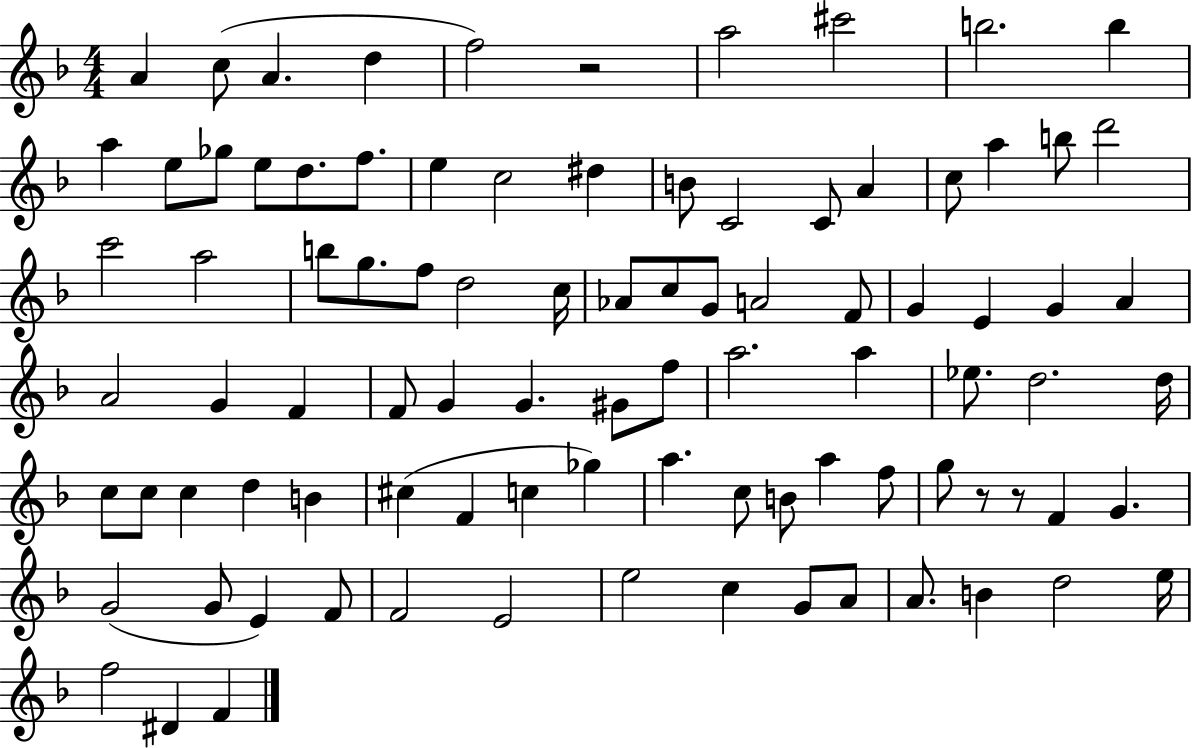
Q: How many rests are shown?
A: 3